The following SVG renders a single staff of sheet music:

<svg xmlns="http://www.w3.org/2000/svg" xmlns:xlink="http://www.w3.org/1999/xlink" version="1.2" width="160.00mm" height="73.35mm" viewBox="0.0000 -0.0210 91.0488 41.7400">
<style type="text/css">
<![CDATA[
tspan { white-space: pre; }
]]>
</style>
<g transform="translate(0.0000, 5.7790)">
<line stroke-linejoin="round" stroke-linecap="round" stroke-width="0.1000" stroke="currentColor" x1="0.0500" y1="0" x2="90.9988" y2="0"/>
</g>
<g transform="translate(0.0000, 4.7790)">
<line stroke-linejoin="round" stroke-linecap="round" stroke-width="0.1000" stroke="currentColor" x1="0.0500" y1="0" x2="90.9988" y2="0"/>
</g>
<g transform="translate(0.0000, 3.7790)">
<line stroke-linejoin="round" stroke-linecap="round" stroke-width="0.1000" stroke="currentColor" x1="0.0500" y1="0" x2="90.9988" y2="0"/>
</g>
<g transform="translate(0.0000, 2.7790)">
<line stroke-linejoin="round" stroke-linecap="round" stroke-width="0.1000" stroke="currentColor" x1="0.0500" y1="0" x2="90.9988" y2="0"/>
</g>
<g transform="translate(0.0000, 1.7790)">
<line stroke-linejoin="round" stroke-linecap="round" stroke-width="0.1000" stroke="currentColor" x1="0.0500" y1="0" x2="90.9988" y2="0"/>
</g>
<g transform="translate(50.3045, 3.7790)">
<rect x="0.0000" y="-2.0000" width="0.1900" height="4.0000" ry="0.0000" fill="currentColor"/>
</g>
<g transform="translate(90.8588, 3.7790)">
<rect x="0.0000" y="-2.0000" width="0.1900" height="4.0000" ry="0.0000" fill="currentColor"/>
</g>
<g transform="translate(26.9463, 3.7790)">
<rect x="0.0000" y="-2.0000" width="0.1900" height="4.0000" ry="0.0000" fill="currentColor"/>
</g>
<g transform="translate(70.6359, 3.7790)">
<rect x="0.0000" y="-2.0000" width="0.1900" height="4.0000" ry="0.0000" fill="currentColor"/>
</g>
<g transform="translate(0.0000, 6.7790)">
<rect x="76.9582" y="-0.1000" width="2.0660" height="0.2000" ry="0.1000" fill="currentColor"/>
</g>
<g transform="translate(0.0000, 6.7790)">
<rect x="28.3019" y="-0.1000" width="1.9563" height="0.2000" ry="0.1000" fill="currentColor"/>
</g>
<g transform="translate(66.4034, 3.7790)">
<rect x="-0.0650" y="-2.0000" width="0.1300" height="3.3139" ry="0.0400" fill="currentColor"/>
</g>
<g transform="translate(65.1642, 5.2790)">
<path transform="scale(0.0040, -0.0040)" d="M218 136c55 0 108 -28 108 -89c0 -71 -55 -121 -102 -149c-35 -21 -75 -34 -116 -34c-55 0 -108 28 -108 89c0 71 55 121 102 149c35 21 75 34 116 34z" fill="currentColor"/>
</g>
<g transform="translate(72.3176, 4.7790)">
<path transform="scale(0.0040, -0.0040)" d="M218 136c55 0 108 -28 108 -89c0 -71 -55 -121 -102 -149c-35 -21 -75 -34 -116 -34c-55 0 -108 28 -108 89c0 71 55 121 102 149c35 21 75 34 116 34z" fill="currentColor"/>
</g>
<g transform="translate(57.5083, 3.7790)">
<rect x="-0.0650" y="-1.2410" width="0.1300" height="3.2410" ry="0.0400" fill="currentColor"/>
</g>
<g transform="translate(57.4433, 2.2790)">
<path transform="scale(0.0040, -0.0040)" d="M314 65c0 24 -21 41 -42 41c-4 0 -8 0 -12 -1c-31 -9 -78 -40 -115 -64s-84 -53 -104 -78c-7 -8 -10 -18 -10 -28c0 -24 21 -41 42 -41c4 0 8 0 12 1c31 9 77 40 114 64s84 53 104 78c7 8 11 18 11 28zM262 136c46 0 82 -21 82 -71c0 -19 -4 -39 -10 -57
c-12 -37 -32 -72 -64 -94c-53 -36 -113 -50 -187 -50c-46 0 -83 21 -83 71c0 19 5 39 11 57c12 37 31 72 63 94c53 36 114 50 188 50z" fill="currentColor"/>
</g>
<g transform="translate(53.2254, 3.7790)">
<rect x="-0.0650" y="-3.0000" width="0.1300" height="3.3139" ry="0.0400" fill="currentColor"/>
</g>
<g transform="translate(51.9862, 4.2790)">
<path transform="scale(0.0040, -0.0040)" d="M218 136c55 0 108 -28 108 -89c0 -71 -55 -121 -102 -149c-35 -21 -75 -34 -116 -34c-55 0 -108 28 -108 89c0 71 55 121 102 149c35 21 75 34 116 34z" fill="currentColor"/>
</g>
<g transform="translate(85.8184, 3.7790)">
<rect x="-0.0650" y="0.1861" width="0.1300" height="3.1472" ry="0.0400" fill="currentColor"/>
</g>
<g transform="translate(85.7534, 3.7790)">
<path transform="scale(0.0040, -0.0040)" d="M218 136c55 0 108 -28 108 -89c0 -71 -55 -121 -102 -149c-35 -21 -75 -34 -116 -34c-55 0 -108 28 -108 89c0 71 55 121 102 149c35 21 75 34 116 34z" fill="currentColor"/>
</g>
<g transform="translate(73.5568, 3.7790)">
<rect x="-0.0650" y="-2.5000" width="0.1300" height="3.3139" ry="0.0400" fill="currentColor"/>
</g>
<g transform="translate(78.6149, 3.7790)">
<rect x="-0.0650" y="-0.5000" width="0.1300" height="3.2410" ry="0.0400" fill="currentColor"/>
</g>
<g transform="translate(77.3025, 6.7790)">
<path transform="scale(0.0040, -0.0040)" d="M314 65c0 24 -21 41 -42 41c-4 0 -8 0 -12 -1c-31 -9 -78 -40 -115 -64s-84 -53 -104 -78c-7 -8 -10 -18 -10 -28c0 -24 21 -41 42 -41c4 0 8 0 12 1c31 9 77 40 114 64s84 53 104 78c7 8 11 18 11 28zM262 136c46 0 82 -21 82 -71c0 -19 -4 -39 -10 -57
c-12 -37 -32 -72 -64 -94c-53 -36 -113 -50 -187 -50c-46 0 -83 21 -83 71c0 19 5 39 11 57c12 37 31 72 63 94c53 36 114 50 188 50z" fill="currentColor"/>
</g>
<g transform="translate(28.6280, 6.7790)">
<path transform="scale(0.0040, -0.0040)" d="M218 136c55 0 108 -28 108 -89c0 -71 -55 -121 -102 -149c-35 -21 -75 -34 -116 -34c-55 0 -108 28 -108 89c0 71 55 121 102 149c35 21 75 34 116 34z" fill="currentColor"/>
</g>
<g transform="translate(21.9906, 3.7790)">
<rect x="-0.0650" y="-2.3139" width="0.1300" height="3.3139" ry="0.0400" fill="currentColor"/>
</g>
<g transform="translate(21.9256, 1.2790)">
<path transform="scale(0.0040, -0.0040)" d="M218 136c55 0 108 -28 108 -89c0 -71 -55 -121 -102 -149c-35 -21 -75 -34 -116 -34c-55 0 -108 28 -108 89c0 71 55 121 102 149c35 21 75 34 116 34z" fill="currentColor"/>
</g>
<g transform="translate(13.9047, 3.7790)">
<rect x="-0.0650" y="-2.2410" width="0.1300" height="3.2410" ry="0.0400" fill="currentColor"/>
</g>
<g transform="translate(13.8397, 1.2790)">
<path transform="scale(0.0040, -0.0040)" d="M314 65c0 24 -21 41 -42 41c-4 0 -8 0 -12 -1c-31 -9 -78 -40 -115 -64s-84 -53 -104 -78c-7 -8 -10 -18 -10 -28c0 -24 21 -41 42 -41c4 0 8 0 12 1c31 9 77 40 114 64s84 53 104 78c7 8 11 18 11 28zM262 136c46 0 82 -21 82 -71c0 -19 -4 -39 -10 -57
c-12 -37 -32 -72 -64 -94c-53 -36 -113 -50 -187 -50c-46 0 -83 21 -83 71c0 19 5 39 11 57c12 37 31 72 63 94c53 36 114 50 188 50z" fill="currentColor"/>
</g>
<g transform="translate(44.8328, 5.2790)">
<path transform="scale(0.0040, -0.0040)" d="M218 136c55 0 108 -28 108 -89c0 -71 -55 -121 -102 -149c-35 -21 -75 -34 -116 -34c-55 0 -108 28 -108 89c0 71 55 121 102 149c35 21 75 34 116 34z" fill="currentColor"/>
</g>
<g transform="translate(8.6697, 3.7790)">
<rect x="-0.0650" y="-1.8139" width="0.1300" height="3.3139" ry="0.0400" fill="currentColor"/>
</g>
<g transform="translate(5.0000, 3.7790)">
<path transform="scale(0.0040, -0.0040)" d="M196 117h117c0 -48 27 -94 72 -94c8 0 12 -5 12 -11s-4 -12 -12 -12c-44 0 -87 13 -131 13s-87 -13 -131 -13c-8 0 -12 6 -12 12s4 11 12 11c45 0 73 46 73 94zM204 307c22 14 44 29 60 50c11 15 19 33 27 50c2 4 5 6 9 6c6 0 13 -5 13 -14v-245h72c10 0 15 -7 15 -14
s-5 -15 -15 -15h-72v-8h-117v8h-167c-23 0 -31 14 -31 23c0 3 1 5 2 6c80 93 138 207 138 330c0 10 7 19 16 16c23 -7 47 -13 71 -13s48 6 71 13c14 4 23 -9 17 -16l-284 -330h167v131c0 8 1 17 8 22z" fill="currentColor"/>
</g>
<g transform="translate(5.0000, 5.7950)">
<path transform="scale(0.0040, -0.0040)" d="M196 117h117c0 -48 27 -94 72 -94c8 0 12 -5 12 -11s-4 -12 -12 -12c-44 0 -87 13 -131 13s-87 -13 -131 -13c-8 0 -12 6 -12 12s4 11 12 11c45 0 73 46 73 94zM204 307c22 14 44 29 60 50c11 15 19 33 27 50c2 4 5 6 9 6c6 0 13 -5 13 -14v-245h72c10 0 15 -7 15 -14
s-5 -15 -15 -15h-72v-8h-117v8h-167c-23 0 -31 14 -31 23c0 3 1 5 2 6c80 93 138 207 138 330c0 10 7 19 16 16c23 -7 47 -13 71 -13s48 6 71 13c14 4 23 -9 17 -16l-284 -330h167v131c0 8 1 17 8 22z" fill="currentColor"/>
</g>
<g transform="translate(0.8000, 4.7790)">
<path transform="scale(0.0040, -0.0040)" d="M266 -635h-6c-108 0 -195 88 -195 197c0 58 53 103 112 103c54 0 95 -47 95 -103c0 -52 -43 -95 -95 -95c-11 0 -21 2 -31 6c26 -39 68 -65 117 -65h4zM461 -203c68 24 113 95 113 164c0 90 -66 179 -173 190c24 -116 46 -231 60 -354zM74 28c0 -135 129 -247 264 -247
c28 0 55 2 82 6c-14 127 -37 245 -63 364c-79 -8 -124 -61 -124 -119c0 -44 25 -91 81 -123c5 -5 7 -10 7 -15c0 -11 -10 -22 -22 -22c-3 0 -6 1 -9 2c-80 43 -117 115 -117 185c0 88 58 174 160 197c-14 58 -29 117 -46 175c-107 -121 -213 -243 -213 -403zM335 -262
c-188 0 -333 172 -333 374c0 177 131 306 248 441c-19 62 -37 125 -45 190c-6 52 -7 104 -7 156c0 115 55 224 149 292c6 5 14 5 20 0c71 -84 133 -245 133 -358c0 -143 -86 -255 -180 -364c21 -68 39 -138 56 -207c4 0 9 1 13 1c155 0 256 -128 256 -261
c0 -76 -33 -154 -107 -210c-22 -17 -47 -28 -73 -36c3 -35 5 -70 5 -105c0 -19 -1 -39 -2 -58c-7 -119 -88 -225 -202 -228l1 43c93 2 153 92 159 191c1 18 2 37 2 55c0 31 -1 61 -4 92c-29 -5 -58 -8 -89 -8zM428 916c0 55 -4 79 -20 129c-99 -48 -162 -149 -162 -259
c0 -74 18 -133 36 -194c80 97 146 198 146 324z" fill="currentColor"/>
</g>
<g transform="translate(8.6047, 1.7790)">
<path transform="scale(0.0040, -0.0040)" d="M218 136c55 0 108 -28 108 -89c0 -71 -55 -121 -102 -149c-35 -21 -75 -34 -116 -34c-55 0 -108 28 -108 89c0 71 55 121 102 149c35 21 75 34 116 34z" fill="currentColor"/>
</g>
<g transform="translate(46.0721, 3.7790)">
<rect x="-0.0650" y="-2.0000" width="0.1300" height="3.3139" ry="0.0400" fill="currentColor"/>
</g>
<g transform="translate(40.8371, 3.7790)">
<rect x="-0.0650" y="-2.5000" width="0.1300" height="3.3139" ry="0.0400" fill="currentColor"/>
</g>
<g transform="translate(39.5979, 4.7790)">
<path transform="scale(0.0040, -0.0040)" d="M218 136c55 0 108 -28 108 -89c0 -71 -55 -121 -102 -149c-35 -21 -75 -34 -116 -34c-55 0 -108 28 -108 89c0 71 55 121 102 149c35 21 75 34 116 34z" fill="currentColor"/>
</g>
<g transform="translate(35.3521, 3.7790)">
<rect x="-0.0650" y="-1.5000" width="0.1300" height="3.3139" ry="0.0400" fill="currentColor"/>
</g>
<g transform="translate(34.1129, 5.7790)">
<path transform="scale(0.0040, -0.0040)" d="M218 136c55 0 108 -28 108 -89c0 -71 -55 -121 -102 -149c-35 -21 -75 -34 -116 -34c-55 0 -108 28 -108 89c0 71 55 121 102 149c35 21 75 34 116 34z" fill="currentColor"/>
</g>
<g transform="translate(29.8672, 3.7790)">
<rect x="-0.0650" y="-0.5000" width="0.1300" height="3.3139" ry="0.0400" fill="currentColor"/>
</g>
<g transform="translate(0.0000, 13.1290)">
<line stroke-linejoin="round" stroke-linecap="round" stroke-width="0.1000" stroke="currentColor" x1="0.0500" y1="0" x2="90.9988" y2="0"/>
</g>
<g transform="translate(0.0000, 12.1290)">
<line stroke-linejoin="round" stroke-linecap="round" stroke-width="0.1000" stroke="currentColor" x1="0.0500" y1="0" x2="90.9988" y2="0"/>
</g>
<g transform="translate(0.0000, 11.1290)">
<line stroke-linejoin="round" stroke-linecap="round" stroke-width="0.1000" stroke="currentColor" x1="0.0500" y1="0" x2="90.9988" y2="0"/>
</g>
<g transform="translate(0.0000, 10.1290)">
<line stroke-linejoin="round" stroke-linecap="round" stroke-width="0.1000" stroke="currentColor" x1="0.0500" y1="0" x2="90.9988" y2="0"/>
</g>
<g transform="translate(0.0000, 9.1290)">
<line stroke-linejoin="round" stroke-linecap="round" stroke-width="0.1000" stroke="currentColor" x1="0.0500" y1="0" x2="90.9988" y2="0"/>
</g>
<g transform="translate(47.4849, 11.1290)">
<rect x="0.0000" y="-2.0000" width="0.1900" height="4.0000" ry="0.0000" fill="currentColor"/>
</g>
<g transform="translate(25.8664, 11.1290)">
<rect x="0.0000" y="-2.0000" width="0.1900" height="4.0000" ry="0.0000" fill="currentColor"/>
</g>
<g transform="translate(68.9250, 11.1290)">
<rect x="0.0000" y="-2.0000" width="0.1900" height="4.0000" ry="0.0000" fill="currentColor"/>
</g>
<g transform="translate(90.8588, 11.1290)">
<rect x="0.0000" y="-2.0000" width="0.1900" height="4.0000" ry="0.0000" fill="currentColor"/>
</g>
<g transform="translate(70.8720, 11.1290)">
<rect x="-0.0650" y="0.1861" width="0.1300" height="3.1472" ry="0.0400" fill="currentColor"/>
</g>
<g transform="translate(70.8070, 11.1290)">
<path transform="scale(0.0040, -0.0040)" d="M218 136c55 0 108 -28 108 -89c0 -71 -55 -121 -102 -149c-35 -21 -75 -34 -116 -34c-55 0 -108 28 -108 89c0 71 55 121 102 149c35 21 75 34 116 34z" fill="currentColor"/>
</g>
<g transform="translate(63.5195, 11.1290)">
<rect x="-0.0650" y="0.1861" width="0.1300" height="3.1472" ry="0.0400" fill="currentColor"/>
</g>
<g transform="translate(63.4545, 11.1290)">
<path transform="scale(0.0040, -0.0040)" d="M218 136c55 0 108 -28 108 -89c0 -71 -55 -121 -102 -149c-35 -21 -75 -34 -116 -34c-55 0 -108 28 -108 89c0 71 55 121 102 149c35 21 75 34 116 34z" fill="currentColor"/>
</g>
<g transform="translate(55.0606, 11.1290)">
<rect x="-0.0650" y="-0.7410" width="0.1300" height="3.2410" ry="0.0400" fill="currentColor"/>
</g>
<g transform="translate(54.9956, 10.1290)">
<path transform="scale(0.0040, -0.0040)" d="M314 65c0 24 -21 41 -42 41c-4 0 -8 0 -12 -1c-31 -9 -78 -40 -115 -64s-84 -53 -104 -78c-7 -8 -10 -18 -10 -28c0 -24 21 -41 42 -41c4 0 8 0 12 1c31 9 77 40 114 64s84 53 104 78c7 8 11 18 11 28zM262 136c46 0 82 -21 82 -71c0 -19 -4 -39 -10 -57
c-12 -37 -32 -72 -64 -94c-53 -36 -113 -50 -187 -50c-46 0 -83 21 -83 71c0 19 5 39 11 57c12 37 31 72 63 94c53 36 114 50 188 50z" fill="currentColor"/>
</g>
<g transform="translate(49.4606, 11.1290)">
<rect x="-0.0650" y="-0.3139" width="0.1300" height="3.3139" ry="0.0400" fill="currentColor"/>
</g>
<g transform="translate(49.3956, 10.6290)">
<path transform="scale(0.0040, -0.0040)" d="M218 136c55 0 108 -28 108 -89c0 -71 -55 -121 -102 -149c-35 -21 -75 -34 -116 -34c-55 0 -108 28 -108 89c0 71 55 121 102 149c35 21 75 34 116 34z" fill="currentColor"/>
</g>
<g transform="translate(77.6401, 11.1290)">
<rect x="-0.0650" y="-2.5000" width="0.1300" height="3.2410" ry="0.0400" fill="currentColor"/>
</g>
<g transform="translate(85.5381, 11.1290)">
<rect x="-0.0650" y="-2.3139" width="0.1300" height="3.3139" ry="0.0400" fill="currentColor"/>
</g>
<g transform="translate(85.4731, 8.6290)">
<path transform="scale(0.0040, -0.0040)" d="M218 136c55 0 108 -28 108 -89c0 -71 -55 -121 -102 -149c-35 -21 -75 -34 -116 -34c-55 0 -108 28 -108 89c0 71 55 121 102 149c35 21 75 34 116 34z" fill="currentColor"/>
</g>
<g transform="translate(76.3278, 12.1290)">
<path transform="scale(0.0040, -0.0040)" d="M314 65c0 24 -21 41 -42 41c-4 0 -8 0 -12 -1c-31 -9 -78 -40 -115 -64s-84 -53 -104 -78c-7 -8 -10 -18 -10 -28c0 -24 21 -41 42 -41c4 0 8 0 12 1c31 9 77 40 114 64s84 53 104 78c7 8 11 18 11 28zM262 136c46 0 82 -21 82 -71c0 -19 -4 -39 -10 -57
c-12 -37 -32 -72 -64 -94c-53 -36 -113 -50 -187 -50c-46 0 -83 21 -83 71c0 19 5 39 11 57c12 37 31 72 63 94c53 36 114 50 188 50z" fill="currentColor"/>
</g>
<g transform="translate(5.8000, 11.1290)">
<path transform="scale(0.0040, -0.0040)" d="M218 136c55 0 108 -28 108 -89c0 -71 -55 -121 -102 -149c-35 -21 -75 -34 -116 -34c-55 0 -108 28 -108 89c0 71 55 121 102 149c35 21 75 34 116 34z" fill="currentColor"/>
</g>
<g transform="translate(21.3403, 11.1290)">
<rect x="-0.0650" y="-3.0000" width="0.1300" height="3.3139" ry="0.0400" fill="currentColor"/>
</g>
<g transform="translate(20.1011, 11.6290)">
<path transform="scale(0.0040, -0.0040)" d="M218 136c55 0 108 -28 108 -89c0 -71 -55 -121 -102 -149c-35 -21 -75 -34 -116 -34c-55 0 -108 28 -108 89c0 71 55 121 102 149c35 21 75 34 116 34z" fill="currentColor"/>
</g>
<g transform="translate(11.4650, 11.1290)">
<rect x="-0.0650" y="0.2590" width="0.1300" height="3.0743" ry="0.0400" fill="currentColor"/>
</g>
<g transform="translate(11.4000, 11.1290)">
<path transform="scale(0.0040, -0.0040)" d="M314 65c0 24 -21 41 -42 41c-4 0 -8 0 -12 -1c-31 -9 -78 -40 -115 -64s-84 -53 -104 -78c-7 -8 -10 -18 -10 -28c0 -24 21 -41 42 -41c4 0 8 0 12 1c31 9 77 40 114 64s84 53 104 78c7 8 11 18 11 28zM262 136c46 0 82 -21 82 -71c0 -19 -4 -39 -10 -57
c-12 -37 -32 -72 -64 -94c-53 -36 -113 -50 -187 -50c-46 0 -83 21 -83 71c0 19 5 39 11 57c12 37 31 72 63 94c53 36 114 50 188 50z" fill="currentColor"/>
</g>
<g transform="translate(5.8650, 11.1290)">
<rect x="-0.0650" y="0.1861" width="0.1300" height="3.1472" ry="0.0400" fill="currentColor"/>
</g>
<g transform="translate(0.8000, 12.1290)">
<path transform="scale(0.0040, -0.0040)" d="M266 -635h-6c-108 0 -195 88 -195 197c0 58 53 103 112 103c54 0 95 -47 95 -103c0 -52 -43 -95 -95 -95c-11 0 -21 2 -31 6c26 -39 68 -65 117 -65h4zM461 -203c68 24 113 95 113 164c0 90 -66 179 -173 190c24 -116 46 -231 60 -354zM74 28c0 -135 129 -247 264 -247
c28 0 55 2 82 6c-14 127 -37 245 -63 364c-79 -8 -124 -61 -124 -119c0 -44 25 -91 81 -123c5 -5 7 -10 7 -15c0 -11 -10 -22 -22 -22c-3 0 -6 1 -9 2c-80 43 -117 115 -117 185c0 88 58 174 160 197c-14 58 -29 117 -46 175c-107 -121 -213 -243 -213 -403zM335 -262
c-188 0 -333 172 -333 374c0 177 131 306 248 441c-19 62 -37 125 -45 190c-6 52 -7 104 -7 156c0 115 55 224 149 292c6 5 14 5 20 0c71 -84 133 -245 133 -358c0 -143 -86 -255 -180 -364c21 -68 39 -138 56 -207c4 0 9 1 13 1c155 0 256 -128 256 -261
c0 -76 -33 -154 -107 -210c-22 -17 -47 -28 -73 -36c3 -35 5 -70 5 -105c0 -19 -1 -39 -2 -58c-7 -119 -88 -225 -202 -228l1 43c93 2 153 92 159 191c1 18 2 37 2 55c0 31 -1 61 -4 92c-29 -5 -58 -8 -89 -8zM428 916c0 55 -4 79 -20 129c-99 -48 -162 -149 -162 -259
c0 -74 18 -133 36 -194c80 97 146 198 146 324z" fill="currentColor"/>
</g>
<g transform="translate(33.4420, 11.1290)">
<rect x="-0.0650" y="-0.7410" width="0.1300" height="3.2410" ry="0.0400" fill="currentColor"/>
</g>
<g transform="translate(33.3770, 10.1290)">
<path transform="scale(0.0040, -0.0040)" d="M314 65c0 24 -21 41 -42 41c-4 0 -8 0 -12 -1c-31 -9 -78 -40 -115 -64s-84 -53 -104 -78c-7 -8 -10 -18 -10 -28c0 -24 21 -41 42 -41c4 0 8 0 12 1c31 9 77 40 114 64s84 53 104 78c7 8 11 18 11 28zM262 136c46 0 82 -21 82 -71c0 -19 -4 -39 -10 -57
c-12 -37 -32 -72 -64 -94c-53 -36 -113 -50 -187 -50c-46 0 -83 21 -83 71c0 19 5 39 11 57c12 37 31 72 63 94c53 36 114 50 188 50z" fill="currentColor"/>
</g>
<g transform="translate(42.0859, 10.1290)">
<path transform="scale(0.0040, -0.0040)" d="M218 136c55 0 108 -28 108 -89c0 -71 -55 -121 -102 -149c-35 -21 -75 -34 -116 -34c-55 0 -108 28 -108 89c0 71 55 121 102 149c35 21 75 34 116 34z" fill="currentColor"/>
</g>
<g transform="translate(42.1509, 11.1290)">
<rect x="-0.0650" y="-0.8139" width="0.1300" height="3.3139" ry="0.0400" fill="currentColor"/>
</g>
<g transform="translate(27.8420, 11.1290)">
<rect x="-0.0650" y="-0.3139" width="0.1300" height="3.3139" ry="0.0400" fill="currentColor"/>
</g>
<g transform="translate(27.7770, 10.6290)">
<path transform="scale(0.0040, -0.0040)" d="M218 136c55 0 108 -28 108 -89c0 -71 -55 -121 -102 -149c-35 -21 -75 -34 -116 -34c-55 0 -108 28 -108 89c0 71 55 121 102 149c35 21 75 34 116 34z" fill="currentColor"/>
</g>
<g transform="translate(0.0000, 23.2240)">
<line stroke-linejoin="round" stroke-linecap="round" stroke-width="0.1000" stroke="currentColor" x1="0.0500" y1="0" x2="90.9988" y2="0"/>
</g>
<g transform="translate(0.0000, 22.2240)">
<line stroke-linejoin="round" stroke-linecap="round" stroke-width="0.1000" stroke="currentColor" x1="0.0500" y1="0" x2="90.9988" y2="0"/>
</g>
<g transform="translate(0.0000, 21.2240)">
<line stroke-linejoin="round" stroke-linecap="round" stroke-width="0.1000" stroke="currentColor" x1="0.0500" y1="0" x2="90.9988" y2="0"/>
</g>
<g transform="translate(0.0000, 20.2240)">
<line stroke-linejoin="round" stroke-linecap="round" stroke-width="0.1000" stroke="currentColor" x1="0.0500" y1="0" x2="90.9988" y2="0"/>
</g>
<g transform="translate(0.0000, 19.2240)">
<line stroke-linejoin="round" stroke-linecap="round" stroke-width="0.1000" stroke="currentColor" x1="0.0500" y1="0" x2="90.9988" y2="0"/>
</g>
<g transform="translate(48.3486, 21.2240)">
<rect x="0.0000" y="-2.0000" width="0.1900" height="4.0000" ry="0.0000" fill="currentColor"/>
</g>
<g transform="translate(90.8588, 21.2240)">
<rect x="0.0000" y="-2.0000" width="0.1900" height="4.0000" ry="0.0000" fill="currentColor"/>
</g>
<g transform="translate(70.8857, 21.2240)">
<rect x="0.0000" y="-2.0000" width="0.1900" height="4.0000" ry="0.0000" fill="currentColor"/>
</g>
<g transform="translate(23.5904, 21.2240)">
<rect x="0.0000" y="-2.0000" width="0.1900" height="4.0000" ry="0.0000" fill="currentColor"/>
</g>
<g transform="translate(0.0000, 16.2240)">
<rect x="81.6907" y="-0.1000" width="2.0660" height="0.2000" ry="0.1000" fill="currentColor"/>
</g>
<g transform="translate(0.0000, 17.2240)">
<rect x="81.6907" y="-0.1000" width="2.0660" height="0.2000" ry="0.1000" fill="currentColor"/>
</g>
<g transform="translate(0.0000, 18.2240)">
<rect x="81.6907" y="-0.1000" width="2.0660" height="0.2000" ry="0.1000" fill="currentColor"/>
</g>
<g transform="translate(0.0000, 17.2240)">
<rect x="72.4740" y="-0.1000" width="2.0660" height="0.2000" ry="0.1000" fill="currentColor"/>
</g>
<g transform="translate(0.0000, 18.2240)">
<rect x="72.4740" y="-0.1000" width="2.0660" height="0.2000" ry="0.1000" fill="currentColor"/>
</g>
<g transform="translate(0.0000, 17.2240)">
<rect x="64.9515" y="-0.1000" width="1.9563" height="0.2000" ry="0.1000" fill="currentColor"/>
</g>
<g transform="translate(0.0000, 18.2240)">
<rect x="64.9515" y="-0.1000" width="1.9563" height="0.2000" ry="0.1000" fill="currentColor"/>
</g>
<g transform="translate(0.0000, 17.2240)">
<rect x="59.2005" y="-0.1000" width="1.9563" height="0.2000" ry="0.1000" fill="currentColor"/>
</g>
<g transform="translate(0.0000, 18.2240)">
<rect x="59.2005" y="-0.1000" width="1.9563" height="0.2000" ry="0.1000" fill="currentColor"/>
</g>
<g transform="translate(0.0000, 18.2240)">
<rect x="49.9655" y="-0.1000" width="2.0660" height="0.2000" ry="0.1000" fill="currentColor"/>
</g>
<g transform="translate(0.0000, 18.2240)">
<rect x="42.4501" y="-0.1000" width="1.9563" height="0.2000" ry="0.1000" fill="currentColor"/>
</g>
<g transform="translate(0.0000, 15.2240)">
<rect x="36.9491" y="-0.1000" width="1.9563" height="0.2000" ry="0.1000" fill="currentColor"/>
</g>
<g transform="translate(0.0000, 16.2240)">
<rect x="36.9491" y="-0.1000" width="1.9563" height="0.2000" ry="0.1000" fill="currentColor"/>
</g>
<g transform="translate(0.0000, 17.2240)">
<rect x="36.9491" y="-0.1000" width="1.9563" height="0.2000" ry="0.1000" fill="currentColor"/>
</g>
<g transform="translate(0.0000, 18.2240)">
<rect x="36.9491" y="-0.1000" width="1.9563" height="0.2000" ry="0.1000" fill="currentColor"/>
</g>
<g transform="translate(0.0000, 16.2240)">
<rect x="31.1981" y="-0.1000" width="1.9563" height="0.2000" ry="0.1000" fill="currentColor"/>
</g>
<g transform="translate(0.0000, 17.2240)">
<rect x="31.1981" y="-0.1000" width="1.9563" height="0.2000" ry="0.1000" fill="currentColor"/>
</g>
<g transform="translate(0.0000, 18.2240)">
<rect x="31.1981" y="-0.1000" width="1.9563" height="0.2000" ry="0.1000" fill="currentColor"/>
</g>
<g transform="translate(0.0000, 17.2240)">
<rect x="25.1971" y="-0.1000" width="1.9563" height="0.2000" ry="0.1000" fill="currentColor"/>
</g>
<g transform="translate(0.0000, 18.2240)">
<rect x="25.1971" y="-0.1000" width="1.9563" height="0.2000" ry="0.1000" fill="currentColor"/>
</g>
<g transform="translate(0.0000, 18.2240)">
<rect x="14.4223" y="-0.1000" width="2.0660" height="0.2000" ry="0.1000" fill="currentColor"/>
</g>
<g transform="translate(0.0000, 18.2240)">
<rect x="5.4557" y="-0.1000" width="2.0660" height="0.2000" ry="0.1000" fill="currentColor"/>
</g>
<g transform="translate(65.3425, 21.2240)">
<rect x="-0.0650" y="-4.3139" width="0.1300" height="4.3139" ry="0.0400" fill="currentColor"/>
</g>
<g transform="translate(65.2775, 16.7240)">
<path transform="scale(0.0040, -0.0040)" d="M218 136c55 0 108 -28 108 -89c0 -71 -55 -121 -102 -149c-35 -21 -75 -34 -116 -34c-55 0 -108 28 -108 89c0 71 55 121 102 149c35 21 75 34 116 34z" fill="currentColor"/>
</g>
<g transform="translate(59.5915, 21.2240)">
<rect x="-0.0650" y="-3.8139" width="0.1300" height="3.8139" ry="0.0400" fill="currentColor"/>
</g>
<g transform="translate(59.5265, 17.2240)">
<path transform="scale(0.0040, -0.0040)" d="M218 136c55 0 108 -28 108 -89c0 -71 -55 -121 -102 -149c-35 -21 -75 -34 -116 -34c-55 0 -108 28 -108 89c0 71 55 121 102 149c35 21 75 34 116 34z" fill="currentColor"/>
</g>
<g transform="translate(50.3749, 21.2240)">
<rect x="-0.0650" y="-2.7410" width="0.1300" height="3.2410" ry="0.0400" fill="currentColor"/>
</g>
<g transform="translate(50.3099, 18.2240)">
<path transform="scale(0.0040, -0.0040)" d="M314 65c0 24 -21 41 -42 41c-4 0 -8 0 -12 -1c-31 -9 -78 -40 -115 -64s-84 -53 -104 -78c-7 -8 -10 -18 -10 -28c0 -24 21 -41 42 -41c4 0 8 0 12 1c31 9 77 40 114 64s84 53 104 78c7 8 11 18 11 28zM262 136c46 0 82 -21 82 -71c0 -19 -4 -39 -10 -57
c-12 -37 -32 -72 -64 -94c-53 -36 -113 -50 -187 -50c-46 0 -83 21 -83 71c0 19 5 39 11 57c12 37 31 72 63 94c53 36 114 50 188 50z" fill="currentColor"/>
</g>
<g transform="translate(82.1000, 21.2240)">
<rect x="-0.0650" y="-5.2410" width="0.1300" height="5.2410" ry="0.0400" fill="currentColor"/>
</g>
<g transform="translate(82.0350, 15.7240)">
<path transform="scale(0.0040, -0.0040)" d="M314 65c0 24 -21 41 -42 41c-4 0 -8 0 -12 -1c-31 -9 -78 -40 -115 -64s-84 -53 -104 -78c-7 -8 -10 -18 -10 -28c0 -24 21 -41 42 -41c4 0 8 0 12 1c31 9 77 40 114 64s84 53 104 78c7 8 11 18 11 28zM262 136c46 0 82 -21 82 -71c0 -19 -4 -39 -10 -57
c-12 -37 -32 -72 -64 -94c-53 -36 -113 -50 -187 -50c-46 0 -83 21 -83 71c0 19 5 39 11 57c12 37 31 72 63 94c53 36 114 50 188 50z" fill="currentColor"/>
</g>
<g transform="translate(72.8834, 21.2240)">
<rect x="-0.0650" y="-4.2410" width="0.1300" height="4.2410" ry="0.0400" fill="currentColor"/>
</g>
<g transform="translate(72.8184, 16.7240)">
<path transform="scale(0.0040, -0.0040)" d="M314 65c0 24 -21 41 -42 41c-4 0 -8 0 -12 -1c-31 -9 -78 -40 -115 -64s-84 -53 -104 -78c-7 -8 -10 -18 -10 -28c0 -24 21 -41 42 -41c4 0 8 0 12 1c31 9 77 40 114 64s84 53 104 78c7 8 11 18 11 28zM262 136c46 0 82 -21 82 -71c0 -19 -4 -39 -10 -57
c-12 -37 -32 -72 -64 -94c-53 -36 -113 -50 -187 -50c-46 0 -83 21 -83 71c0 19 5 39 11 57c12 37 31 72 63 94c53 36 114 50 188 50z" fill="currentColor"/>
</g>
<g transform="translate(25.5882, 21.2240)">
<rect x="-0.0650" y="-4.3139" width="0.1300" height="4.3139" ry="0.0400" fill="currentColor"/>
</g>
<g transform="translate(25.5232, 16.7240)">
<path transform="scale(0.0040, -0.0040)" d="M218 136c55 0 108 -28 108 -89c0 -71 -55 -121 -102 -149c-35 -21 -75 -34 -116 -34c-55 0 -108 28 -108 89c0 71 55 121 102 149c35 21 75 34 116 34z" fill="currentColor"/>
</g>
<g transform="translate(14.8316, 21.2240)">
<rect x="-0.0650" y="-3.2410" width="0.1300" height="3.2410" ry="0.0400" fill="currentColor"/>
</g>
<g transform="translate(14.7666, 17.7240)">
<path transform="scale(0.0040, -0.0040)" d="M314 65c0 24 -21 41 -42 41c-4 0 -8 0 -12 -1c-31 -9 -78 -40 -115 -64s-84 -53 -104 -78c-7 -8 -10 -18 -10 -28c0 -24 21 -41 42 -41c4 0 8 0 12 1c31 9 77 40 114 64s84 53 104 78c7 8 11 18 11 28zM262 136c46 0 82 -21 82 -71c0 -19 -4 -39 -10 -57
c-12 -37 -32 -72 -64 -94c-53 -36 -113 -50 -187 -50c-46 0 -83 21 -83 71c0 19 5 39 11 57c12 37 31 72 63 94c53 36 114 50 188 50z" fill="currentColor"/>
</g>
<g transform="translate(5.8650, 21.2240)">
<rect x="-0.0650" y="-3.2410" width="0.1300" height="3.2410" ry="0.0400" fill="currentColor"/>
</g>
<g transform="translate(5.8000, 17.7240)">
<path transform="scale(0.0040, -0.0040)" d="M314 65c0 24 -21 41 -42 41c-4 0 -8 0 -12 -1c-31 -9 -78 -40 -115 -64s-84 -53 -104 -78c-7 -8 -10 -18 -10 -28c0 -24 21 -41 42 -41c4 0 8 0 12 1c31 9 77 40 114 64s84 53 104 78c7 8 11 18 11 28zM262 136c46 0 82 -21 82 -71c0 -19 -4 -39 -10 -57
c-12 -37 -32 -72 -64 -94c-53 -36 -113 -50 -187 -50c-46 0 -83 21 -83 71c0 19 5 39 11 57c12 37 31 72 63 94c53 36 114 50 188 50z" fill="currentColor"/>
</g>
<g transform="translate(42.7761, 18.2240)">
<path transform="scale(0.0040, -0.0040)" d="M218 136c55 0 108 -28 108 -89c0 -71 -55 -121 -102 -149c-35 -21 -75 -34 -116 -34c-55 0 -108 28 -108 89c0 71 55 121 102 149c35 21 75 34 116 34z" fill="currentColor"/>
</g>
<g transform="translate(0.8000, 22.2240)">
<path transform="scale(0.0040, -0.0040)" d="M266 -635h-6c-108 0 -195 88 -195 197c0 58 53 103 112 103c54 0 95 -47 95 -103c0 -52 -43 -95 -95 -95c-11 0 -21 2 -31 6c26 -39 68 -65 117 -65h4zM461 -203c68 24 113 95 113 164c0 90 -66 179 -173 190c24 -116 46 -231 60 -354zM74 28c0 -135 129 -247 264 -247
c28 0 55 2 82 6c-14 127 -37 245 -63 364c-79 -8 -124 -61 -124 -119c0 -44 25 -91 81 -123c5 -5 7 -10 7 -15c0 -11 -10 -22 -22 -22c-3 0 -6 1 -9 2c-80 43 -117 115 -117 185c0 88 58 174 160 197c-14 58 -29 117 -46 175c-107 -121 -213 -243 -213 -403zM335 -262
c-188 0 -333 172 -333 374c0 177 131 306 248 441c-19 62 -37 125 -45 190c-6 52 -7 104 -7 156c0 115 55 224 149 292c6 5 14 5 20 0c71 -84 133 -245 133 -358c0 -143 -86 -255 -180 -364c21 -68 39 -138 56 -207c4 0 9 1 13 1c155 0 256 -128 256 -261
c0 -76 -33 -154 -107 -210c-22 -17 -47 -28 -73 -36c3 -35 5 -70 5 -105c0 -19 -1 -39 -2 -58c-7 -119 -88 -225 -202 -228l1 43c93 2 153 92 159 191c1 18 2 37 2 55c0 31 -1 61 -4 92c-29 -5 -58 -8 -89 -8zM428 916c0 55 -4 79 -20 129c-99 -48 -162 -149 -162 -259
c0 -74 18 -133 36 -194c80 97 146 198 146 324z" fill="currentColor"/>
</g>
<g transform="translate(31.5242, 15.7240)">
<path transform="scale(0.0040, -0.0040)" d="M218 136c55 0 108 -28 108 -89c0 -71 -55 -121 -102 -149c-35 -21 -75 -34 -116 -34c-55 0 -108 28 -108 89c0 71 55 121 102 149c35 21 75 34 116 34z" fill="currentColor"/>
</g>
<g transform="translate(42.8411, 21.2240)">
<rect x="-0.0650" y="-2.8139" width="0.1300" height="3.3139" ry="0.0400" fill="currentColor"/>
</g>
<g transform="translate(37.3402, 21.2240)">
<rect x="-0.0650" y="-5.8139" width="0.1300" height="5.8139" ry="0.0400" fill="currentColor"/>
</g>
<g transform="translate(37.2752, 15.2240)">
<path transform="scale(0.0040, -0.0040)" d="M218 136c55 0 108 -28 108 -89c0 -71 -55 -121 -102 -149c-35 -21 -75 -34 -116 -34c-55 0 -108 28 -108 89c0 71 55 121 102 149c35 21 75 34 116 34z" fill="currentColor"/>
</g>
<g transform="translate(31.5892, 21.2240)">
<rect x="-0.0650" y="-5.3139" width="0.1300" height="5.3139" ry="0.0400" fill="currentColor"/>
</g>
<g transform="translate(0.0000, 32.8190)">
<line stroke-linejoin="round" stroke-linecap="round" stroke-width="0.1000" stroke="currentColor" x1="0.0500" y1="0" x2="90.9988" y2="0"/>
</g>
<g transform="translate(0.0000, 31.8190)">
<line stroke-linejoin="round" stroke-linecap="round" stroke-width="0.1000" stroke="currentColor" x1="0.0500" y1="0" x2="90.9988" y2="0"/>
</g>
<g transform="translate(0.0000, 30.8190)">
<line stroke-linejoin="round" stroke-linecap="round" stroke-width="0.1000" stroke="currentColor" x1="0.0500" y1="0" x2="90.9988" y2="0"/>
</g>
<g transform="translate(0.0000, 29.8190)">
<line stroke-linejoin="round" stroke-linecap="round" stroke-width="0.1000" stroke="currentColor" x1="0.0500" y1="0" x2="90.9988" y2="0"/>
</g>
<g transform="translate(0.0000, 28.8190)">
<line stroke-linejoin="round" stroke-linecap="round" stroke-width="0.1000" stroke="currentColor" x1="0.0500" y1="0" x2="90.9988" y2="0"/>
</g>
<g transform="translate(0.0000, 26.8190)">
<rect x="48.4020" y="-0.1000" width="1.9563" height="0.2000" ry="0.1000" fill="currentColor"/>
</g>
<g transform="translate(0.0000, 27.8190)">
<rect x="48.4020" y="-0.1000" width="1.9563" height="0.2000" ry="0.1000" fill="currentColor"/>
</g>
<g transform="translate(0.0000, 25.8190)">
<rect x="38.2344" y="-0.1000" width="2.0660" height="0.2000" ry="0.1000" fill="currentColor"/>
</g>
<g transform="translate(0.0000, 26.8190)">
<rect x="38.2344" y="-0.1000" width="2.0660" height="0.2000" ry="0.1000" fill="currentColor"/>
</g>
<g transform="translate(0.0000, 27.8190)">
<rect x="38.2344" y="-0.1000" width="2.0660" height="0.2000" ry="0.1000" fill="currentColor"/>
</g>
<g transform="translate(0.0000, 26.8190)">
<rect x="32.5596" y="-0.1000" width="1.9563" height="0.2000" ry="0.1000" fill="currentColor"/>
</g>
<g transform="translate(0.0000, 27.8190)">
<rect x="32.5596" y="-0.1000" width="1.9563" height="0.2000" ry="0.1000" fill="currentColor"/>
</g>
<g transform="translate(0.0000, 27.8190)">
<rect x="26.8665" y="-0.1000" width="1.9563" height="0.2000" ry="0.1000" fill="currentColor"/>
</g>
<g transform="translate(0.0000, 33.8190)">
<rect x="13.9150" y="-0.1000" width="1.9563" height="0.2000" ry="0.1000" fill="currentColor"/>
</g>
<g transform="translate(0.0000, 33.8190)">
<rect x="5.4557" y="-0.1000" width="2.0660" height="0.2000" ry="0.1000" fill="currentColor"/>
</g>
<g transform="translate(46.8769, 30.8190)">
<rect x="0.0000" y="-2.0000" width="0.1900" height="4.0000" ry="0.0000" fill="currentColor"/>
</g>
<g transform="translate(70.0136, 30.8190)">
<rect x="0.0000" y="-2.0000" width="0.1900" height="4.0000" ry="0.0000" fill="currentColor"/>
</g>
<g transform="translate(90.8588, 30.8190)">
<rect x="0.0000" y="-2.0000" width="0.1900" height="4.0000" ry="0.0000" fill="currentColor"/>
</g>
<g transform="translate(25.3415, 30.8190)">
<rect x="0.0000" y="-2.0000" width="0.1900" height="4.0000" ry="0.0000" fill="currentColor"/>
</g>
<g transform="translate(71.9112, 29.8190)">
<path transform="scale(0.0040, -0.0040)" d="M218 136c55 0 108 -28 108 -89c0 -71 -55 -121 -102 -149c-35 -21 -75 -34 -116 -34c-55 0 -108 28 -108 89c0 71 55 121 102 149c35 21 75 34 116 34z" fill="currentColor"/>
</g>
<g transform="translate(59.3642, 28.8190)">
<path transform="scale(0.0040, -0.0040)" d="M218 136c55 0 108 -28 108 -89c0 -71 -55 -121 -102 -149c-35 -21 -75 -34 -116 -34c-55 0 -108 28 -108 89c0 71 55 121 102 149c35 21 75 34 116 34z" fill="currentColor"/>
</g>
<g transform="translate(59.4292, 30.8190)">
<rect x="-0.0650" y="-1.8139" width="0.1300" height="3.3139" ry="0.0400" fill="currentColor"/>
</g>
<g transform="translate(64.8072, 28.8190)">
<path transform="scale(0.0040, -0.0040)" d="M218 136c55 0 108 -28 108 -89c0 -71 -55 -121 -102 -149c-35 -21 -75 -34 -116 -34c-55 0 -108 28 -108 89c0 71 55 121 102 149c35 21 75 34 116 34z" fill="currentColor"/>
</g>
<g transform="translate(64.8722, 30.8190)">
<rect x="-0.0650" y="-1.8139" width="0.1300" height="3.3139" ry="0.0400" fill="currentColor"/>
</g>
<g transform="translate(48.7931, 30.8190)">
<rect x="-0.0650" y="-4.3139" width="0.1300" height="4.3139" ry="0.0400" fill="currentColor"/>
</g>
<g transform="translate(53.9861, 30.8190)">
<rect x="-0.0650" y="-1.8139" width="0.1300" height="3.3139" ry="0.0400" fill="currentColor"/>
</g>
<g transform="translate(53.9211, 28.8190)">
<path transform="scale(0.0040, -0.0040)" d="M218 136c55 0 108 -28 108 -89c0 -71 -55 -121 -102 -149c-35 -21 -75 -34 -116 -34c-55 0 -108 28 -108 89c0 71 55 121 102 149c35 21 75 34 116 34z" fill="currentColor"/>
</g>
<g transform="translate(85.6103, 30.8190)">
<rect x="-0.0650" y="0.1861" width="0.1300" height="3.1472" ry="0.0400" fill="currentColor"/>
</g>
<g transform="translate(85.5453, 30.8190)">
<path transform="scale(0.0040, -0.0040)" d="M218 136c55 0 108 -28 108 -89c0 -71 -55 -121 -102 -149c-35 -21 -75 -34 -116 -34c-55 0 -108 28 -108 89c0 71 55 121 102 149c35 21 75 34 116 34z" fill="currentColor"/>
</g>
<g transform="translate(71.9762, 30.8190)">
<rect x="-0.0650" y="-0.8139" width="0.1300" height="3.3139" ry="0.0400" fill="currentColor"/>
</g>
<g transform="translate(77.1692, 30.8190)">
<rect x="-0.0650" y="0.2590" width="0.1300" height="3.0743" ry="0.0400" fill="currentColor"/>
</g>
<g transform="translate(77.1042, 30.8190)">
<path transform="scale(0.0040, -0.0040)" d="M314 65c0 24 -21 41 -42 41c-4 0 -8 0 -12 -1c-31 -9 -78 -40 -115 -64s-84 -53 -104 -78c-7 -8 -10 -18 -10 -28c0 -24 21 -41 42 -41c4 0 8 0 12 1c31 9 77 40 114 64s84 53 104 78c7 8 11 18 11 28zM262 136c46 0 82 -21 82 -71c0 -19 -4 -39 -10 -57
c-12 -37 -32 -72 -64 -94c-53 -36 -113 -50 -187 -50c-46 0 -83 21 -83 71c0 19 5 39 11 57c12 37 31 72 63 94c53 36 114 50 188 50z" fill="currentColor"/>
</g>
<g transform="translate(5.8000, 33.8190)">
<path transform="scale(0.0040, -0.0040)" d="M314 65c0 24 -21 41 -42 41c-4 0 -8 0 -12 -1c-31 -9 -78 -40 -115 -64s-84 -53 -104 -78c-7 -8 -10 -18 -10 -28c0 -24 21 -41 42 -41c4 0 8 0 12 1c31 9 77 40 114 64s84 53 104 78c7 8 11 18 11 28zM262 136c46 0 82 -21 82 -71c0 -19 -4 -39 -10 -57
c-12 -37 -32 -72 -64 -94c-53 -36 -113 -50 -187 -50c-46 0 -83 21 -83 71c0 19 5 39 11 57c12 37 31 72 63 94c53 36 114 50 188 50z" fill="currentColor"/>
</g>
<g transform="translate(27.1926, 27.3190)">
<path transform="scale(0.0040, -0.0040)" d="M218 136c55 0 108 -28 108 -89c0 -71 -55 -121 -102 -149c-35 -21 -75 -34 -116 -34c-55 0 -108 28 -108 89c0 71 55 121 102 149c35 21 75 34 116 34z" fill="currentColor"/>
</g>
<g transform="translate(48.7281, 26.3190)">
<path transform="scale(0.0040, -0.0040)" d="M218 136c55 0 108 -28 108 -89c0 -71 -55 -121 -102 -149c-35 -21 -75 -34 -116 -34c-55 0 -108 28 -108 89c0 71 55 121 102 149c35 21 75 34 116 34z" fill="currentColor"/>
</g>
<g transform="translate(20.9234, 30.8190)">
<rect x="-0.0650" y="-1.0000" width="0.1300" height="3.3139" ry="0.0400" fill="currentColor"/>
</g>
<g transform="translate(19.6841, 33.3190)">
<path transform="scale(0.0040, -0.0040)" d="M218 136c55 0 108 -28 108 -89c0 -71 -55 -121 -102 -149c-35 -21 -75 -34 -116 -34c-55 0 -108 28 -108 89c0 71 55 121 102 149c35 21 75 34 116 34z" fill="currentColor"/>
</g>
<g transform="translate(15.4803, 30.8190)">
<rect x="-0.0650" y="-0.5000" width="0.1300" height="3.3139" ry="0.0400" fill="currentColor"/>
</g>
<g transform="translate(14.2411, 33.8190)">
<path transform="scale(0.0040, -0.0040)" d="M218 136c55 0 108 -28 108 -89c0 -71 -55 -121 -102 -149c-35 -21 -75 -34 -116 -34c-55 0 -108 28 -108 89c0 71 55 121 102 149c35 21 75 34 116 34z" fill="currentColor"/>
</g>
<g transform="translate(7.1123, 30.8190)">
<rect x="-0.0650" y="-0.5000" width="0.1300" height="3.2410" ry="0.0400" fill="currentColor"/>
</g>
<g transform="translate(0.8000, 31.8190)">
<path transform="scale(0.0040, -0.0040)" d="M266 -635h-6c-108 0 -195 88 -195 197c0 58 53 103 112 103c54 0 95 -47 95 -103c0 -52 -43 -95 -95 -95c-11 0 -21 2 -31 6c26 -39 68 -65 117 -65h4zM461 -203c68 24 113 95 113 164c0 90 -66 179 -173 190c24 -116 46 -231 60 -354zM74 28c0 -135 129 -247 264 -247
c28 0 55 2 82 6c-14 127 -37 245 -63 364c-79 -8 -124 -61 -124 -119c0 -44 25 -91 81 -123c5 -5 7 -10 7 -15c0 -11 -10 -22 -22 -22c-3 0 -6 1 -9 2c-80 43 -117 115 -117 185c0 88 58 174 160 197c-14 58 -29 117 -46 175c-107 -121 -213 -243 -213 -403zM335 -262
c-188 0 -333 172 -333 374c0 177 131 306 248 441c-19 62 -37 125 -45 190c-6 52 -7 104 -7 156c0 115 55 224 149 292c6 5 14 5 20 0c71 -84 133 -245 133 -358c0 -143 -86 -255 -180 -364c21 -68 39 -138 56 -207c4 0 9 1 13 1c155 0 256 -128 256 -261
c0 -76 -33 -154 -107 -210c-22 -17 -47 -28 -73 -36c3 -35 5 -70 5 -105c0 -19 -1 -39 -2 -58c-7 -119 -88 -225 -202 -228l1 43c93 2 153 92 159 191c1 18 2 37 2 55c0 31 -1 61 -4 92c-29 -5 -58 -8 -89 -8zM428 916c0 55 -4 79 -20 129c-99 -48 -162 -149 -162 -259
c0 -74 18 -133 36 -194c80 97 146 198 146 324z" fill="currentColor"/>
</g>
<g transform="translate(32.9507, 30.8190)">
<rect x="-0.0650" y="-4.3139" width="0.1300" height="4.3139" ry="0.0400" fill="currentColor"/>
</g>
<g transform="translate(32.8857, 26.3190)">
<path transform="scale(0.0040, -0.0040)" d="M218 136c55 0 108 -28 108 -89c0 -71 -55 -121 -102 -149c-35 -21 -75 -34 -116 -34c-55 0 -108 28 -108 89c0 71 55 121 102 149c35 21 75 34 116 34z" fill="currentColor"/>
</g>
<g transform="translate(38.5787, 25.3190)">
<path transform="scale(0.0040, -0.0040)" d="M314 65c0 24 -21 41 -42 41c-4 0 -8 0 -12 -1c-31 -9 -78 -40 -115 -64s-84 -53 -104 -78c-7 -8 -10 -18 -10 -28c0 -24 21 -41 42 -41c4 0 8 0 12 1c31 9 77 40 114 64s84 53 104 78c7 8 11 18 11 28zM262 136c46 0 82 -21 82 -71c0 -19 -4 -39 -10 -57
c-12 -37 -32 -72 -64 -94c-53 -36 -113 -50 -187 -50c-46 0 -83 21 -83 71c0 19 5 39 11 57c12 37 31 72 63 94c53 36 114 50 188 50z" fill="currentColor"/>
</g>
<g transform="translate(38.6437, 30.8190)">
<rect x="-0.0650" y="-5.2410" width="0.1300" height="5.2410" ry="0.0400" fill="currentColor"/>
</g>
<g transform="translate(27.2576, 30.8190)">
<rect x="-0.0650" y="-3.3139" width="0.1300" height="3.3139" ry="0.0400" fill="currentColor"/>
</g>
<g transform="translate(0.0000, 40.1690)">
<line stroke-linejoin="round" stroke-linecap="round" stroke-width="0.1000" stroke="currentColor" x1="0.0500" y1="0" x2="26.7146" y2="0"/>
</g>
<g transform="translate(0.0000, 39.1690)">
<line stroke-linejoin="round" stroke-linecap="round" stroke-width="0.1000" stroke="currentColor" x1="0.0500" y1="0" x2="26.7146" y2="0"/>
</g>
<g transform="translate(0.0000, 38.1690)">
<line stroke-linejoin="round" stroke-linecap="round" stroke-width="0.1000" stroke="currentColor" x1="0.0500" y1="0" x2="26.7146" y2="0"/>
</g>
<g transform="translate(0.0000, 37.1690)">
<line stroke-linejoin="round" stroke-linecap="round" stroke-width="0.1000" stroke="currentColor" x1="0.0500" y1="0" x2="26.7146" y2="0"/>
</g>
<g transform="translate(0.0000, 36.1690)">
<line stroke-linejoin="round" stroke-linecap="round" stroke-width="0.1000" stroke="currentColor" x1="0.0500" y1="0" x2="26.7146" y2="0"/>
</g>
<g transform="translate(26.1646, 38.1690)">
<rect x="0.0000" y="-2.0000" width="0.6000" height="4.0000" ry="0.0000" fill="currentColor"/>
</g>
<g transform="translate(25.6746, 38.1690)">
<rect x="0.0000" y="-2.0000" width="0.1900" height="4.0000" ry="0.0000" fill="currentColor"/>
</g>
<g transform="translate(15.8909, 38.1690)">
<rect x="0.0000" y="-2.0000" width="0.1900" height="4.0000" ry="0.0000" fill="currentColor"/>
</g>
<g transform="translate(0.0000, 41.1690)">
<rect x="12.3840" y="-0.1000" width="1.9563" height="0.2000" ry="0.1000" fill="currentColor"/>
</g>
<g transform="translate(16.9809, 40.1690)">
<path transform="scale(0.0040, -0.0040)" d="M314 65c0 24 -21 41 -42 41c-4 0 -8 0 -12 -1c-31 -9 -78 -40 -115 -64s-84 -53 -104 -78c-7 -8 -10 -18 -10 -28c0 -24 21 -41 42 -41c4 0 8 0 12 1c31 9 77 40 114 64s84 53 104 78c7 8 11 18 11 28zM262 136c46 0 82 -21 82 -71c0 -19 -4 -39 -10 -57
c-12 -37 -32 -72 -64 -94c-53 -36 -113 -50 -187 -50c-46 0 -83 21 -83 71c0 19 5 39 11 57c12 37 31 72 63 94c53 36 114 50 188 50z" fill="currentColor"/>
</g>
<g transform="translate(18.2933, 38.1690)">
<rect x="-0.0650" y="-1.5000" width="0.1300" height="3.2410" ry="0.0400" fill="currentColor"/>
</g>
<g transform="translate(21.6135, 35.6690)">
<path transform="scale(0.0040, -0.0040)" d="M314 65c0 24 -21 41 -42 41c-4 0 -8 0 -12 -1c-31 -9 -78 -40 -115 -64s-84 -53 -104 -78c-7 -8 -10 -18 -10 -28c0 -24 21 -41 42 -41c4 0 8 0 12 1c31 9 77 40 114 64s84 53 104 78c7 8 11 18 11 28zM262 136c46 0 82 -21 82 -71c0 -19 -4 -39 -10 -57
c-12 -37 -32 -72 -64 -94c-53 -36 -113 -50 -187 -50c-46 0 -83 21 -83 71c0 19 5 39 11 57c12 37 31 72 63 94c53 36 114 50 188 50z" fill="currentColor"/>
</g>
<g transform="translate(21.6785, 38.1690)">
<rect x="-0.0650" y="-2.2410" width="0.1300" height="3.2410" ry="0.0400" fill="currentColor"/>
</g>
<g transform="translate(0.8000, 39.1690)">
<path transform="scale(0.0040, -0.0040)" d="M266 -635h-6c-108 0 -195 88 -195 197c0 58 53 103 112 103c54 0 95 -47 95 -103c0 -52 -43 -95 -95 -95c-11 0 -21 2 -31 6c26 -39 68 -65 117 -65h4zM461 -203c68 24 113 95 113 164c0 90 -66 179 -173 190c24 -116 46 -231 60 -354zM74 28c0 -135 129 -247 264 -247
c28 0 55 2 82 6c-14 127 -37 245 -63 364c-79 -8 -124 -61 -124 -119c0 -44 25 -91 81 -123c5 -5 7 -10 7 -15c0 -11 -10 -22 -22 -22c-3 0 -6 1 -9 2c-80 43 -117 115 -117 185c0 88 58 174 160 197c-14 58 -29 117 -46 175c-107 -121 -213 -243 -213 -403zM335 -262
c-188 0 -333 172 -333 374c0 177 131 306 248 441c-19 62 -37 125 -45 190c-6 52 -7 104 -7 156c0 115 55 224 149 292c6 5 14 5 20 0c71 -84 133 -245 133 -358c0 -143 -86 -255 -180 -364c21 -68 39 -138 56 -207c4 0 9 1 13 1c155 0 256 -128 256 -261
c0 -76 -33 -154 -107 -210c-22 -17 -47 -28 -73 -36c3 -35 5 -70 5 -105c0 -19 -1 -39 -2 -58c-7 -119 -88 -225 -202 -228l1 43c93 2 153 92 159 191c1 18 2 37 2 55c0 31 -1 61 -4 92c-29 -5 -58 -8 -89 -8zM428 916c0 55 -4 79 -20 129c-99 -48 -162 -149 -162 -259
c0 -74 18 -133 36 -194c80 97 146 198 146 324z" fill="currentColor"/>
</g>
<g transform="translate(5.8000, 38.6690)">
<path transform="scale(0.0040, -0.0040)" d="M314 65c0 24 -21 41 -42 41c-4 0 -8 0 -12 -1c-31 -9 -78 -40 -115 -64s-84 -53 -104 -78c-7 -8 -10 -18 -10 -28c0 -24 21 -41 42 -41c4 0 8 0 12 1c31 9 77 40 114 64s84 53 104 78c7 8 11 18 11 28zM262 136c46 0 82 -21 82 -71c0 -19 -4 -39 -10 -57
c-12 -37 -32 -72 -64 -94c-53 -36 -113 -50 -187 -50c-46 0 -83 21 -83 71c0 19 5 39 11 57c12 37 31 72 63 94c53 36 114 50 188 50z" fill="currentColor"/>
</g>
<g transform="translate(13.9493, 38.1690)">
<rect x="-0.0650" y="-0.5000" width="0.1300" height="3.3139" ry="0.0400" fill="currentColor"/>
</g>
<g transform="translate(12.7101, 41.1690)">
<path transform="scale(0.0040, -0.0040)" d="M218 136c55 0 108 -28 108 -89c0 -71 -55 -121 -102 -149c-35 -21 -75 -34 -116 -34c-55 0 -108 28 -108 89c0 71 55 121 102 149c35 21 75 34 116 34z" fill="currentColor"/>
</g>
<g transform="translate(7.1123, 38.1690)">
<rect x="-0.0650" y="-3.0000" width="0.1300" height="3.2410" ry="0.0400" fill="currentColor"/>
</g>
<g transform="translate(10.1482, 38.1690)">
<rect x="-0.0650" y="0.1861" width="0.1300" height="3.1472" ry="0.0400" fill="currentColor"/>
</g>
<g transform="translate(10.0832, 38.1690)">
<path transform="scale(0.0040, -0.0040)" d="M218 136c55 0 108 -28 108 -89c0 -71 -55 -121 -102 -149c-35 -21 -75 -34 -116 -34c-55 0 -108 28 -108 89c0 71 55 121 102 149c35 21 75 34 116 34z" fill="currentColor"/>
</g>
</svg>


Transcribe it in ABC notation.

X:1
T:
M:4/4
L:1/8
K:C
f2 g4 g2 | C2 E2 G2 F2 | A2 e4 F2 | G2 C4 B2 |
B2 B4 A2 | c2 d4 d2 | c2 d4 B2 | B2 G4 g2 |
b4 b4 | d'2 f'2 g'2 a2 | a4 c'2 d'2 | d'4 f'4 |
C4 C2 D2 | b2 d'2 f'4 | d'2 f2 f2 f2 | d2 B4 B2 |
A4 B2 C2 | E4 g4 |]